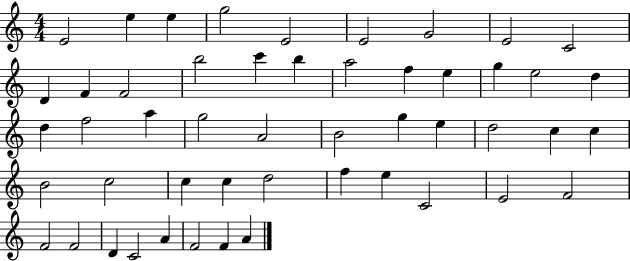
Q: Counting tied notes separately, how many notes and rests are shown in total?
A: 50